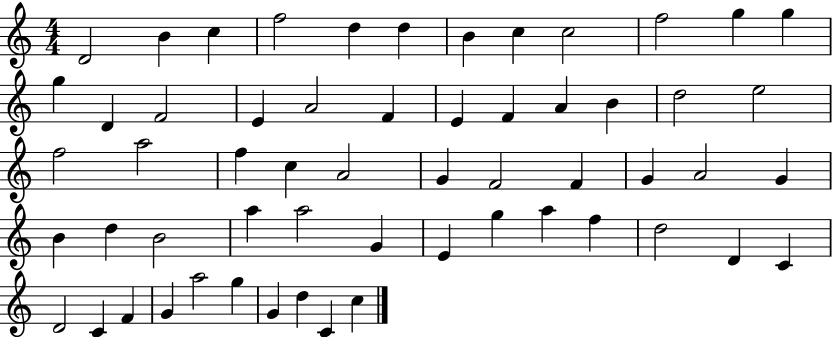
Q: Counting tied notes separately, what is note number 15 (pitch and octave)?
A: F4